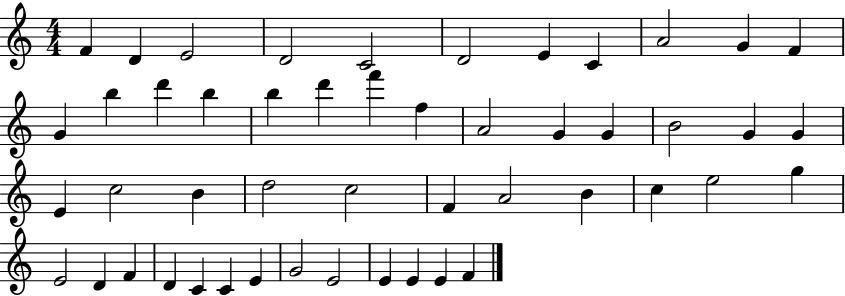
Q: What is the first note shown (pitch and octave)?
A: F4